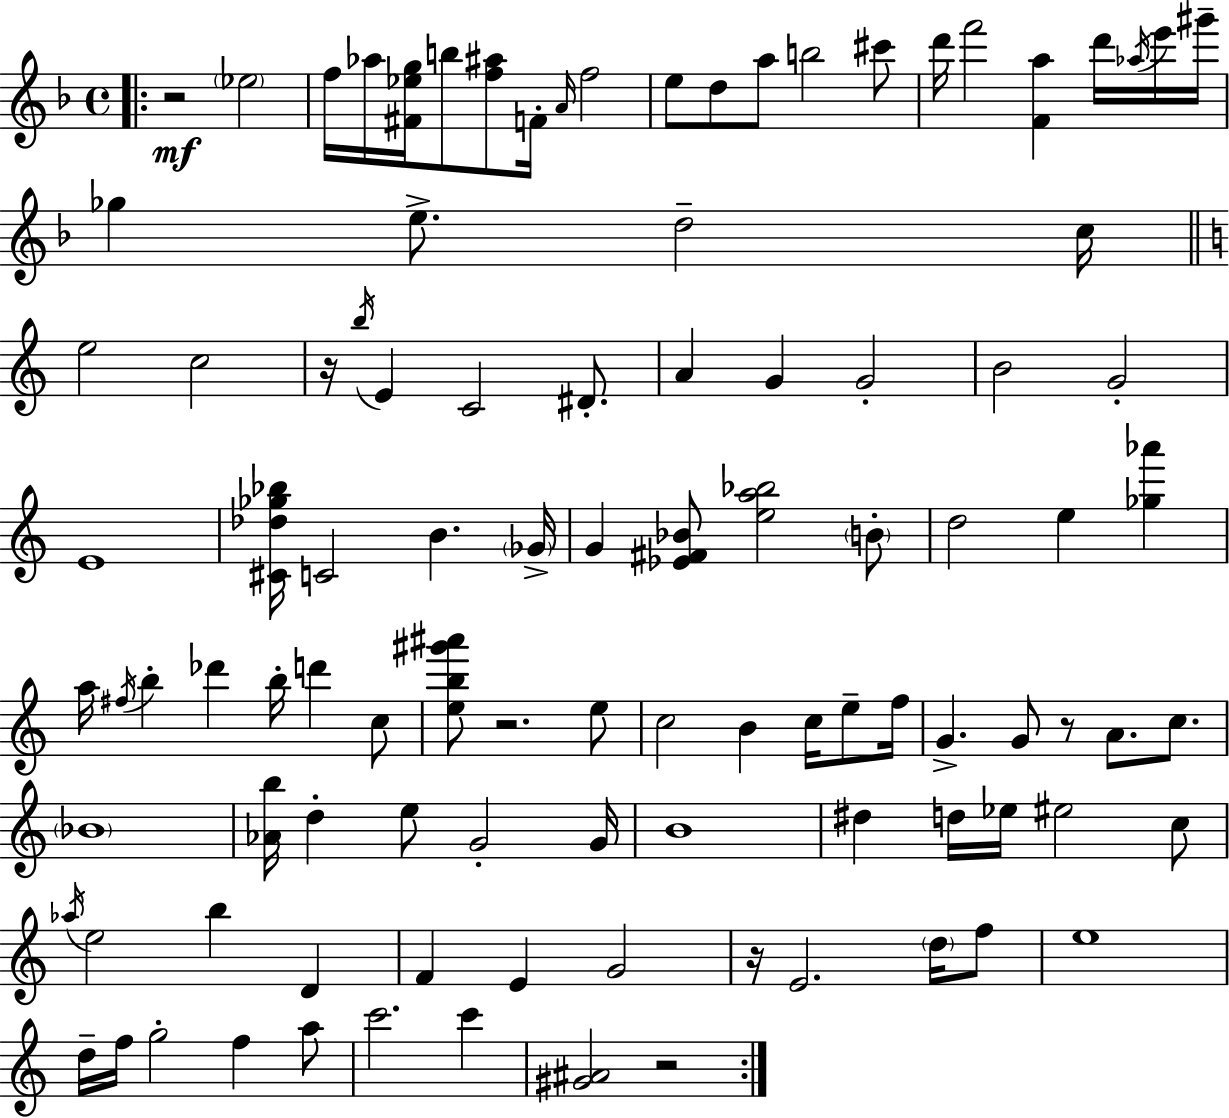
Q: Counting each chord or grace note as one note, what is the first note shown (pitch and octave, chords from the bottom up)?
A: Eb5